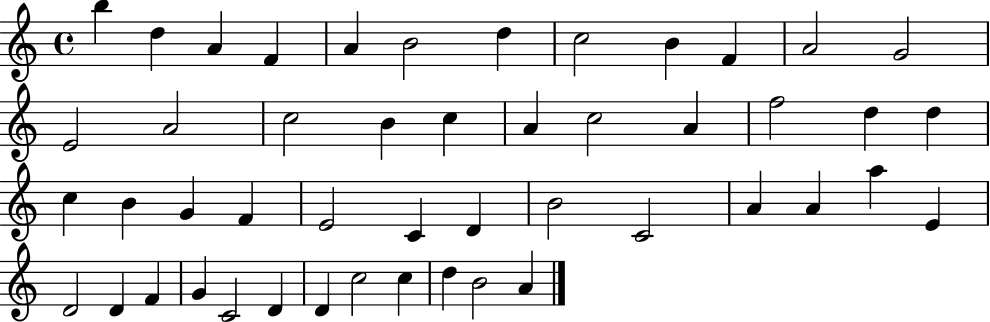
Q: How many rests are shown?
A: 0